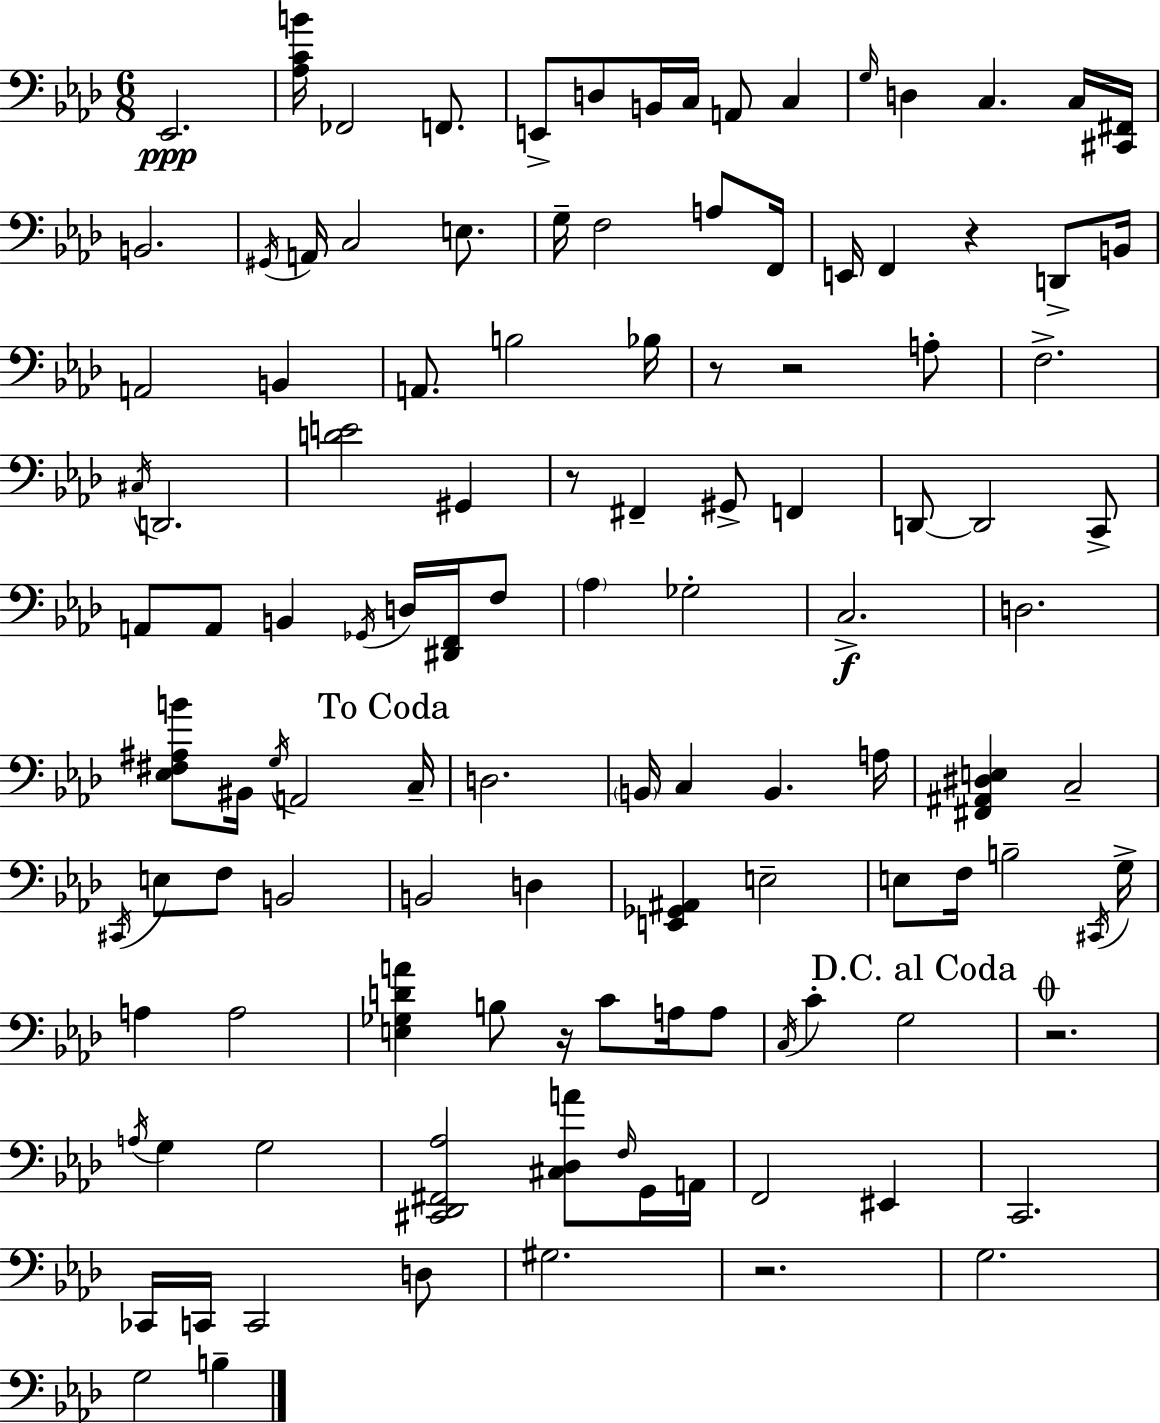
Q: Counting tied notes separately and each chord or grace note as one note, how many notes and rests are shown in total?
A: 117